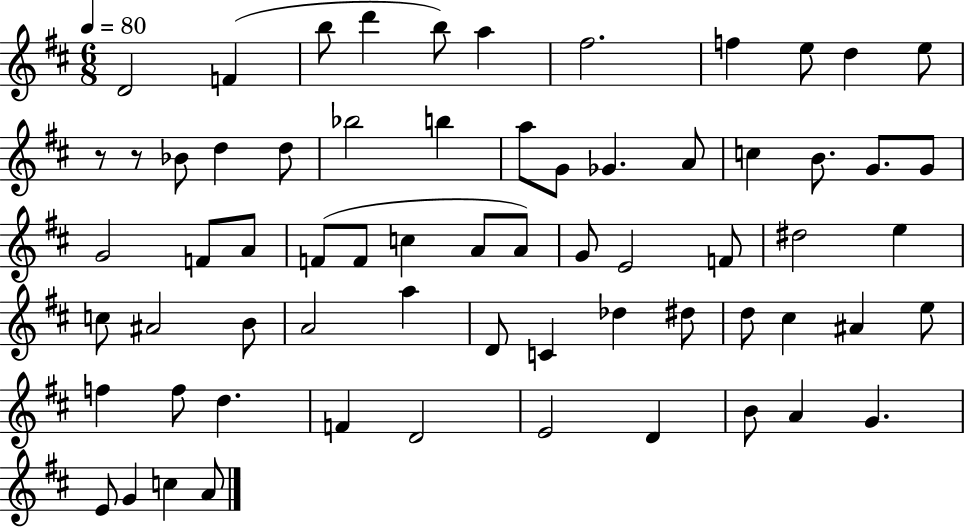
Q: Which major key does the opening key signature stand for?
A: D major